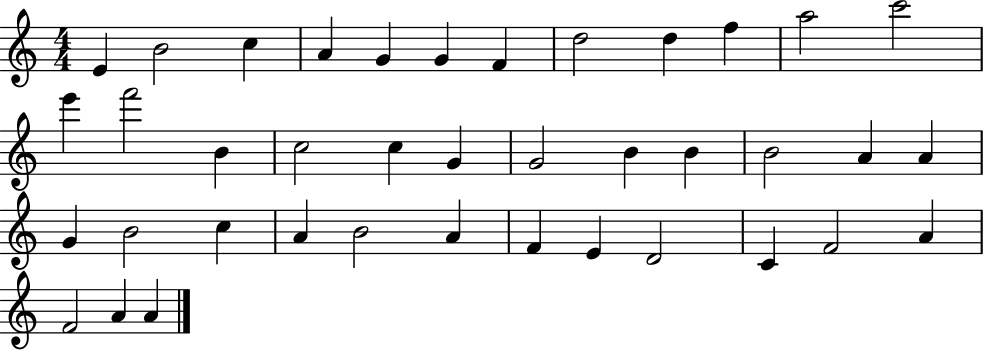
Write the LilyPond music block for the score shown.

{
  \clef treble
  \numericTimeSignature
  \time 4/4
  \key c \major
  e'4 b'2 c''4 | a'4 g'4 g'4 f'4 | d''2 d''4 f''4 | a''2 c'''2 | \break e'''4 f'''2 b'4 | c''2 c''4 g'4 | g'2 b'4 b'4 | b'2 a'4 a'4 | \break g'4 b'2 c''4 | a'4 b'2 a'4 | f'4 e'4 d'2 | c'4 f'2 a'4 | \break f'2 a'4 a'4 | \bar "|."
}